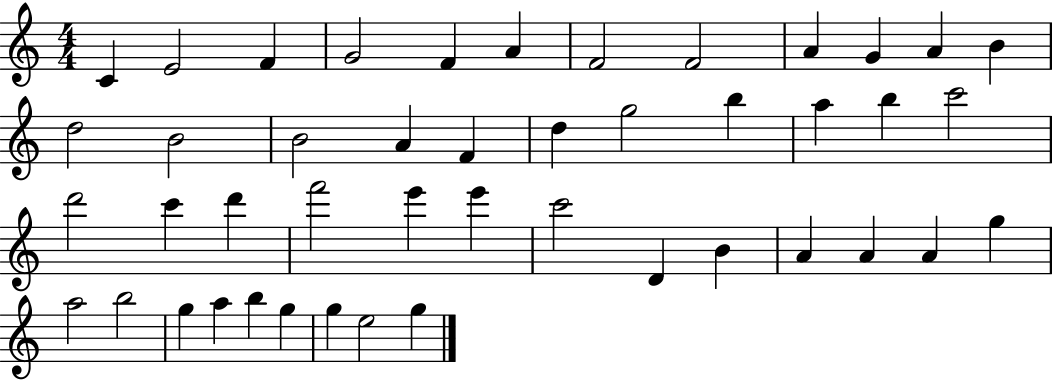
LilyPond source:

{
  \clef treble
  \numericTimeSignature
  \time 4/4
  \key c \major
  c'4 e'2 f'4 | g'2 f'4 a'4 | f'2 f'2 | a'4 g'4 a'4 b'4 | \break d''2 b'2 | b'2 a'4 f'4 | d''4 g''2 b''4 | a''4 b''4 c'''2 | \break d'''2 c'''4 d'''4 | f'''2 e'''4 e'''4 | c'''2 d'4 b'4 | a'4 a'4 a'4 g''4 | \break a''2 b''2 | g''4 a''4 b''4 g''4 | g''4 e''2 g''4 | \bar "|."
}